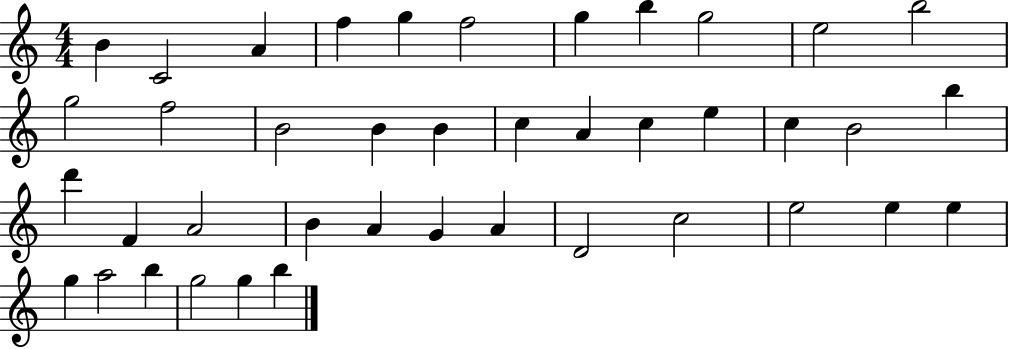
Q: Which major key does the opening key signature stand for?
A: C major